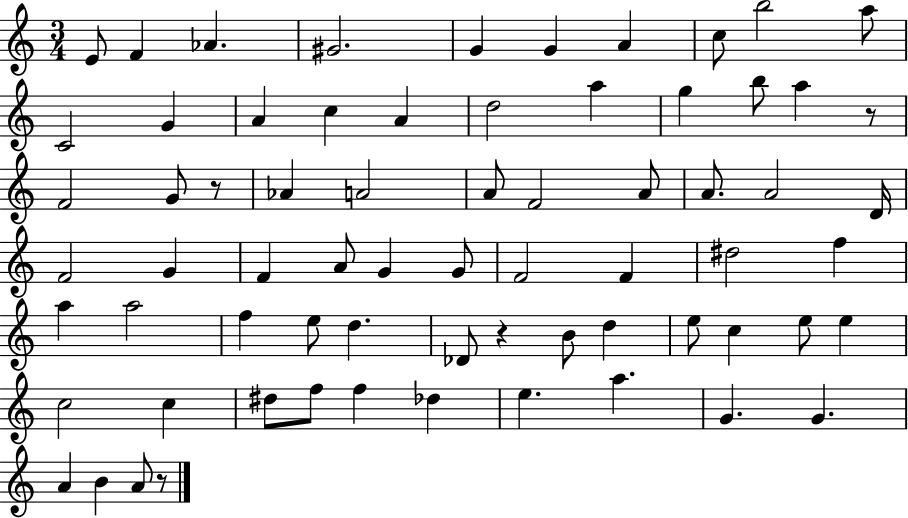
{
  \clef treble
  \numericTimeSignature
  \time 3/4
  \key c \major
  e'8 f'4 aes'4. | gis'2. | g'4 g'4 a'4 | c''8 b''2 a''8 | \break c'2 g'4 | a'4 c''4 a'4 | d''2 a''4 | g''4 b''8 a''4 r8 | \break f'2 g'8 r8 | aes'4 a'2 | a'8 f'2 a'8 | a'8. a'2 d'16 | \break f'2 g'4 | f'4 a'8 g'4 g'8 | f'2 f'4 | dis''2 f''4 | \break a''4 a''2 | f''4 e''8 d''4. | des'8 r4 b'8 d''4 | e''8 c''4 e''8 e''4 | \break c''2 c''4 | dis''8 f''8 f''4 des''4 | e''4. a''4. | g'4. g'4. | \break a'4 b'4 a'8 r8 | \bar "|."
}